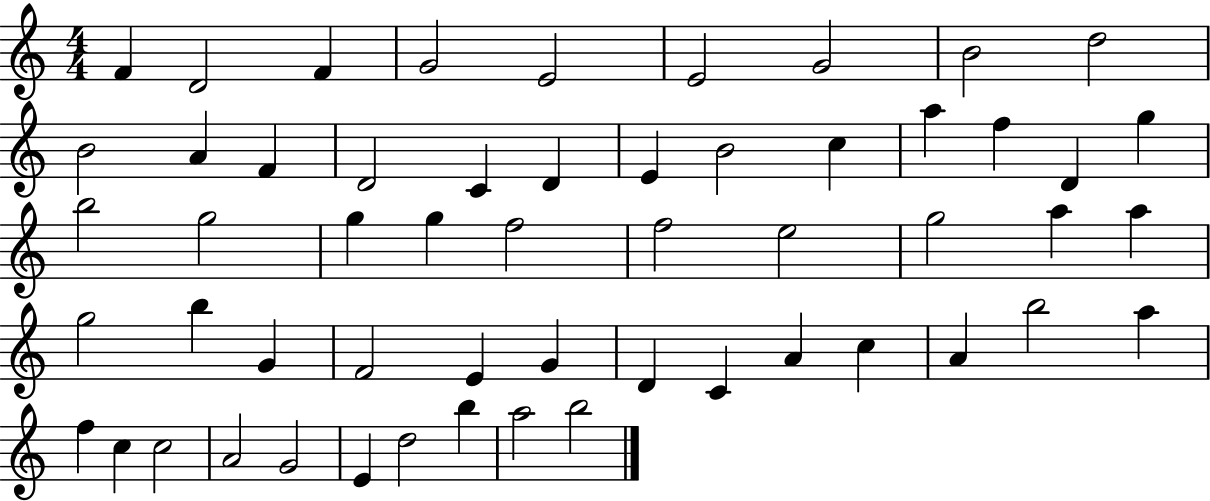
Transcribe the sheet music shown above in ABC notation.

X:1
T:
M:4/4
L:1/8
K:C
F2 D4 F2 | G4 E4 | E4 G4 | B4 d4 |
B4 A2 F2 | D4 C2 D2 | E2 B4 c2 | a2 f2 D2 g2 |
b4 g4 | g2 g2 f4 | f4 e4 | g4 a2 a2 |
g4 b2 G2 | F4 E2 G2 | D2 C2 A2 c2 | A2 b4 a2 |
f2 c2 c4 | A4 G4 | E2 d4 b2 | a4 b4 |]